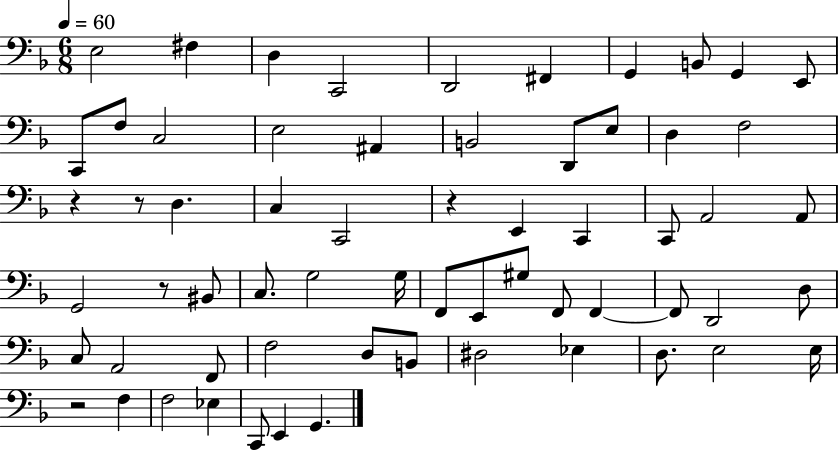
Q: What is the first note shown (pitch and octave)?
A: E3